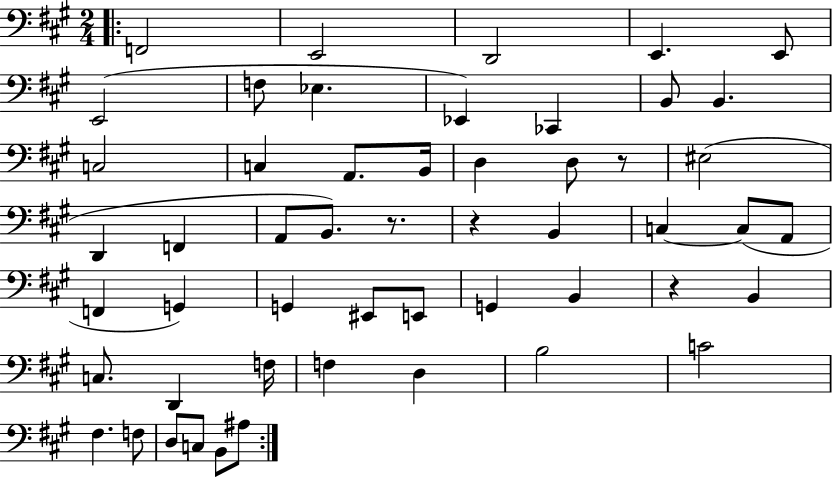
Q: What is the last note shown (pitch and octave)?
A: A#3